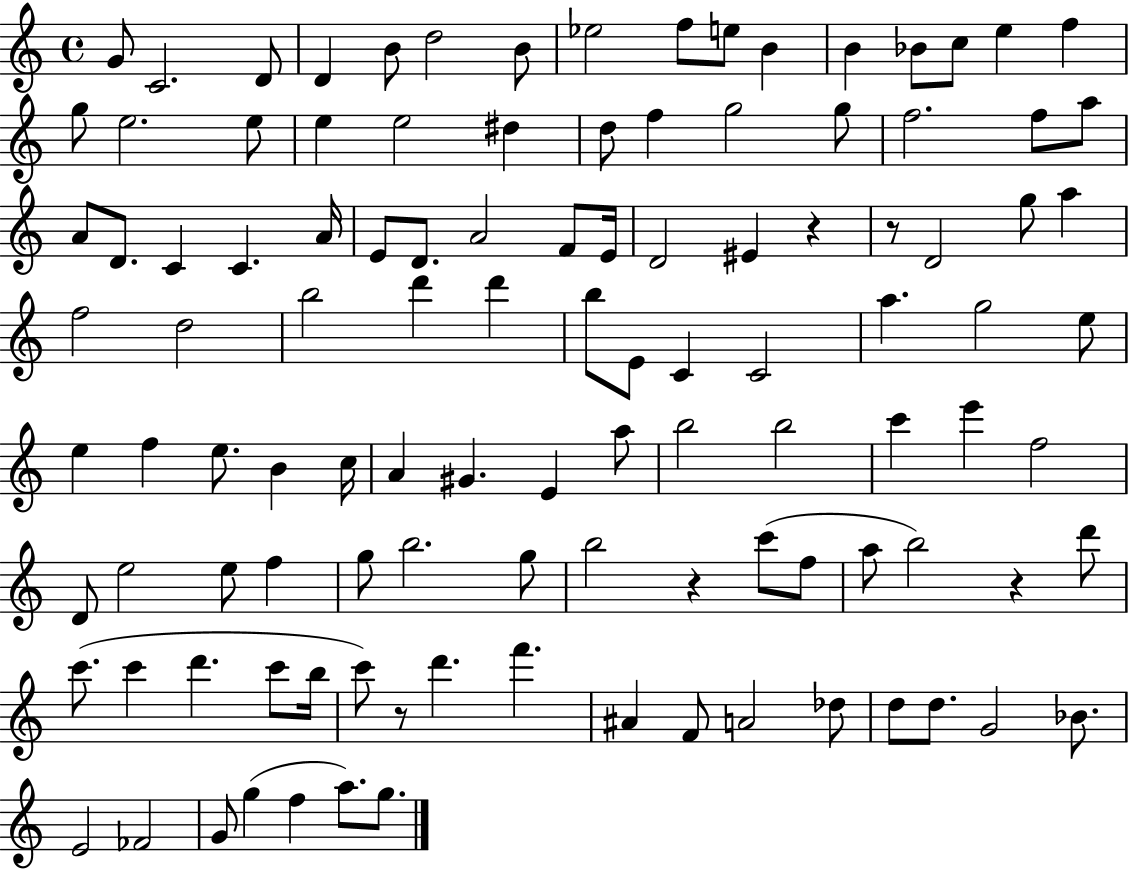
G4/e C4/h. D4/e D4/q B4/e D5/h B4/e Eb5/h F5/e E5/e B4/q B4/q Bb4/e C5/e E5/q F5/q G5/e E5/h. E5/e E5/q E5/h D#5/q D5/e F5/q G5/h G5/e F5/h. F5/e A5/e A4/e D4/e. C4/q C4/q. A4/s E4/e D4/e. A4/h F4/e E4/s D4/h E#4/q R/q R/e D4/h G5/e A5/q F5/h D5/h B5/h D6/q D6/q B5/e E4/e C4/q C4/h A5/q. G5/h E5/e E5/q F5/q E5/e. B4/q C5/s A4/q G#4/q. E4/q A5/e B5/h B5/h C6/q E6/q F5/h D4/e E5/h E5/e F5/q G5/e B5/h. G5/e B5/h R/q C6/e F5/e A5/e B5/h R/q D6/e C6/e. C6/q D6/q. C6/e B5/s C6/e R/e D6/q. F6/q. A#4/q F4/e A4/h Db5/e D5/e D5/e. G4/h Bb4/e. E4/h Fb4/h G4/e G5/q F5/q A5/e. G5/e.